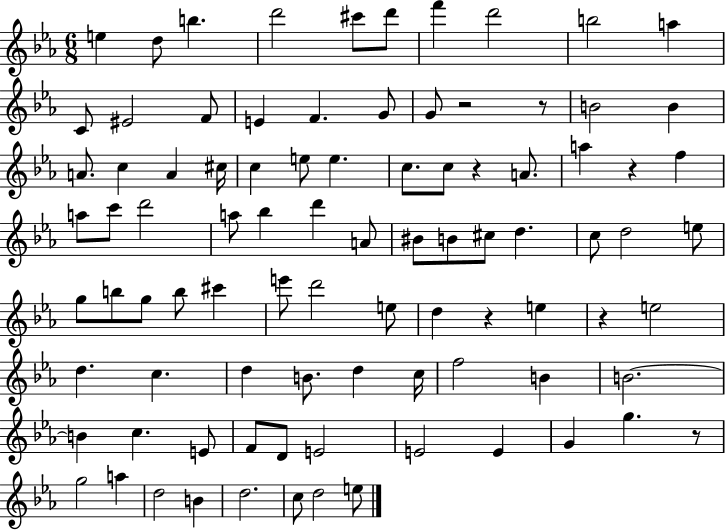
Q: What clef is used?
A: treble